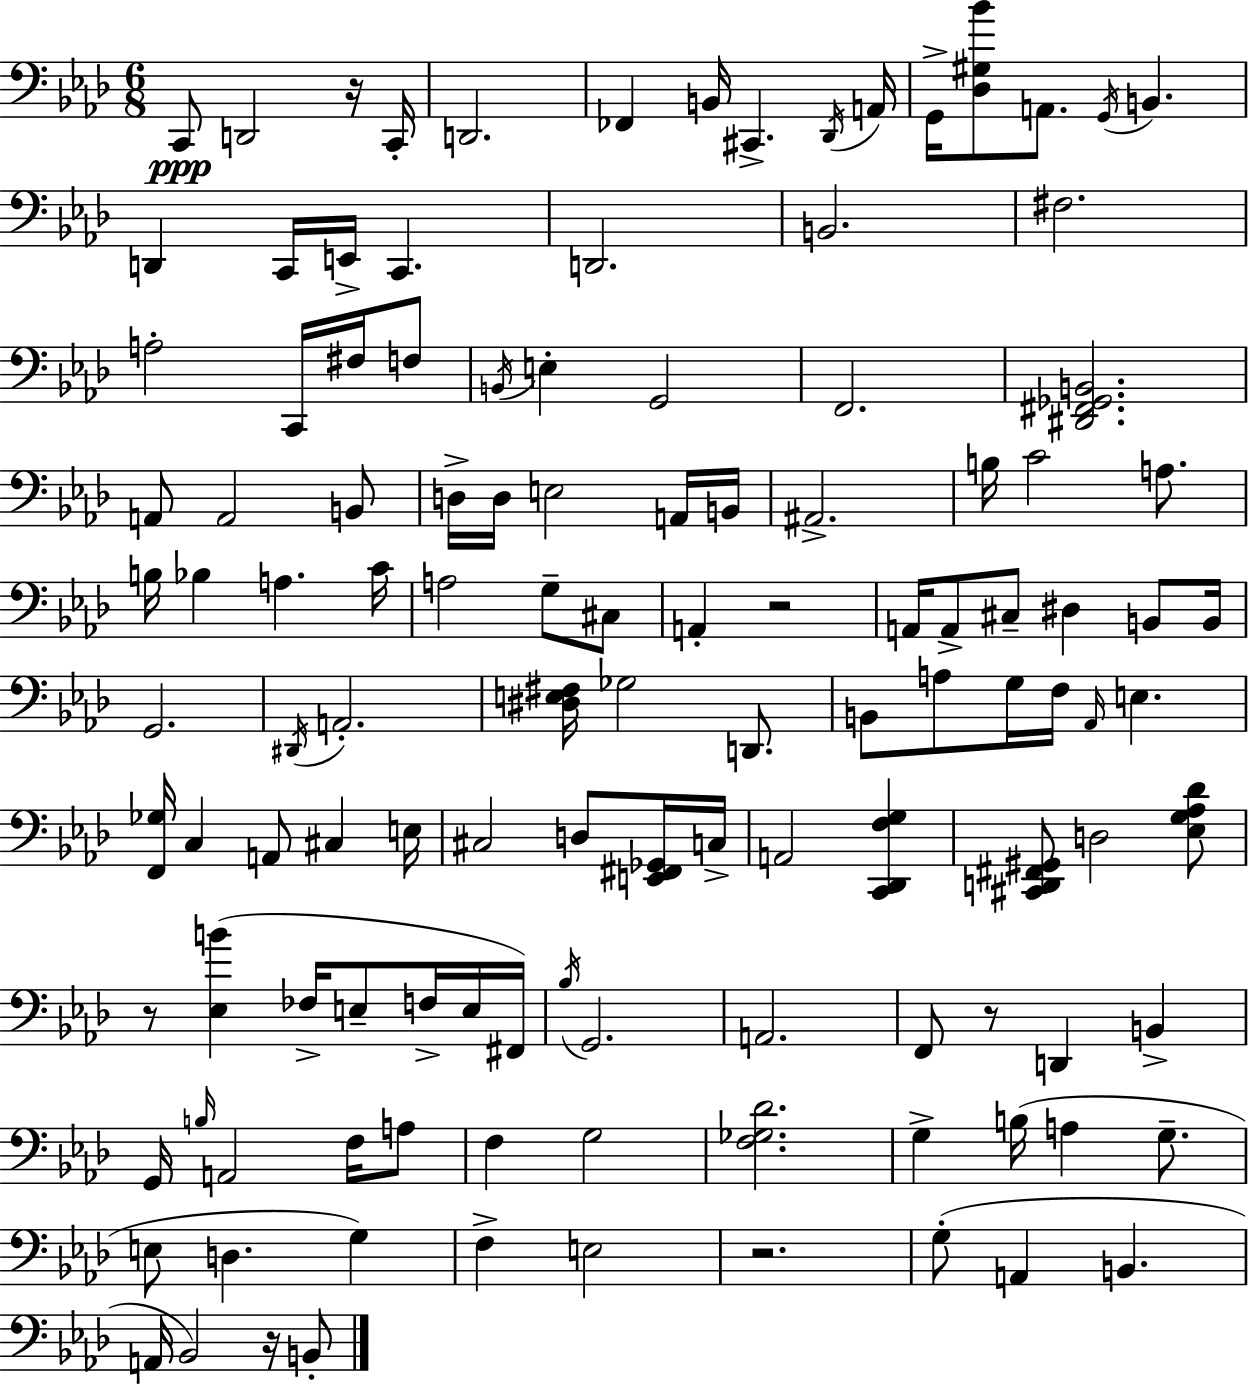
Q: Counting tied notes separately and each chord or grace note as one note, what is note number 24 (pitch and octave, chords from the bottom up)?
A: F#3